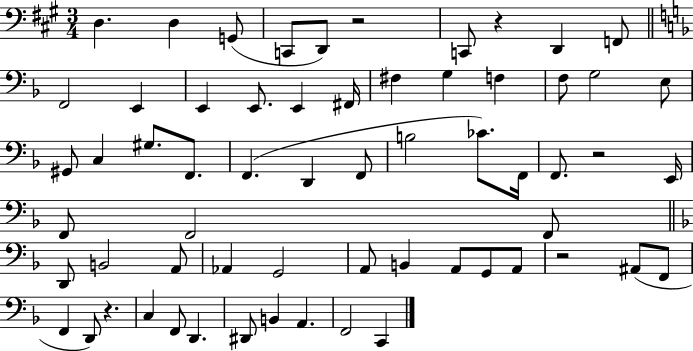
{
  \clef bass
  \numericTimeSignature
  \time 3/4
  \key a \major
  d4. d4 g,8( | c,8 d,8) r2 | c,8 r4 d,4 f,8 | \bar "||" \break \key f \major f,2 e,4 | e,4 e,8. e,4 fis,16 | fis4 g4 f4 | f8 g2 e8 | \break gis,8 c4 gis8. f,8. | f,4.( d,4 f,8 | b2 ces'8.) f,16 | f,8. r2 e,16 | \break f,8 f,2 f,8 | \bar "||" \break \key d \minor d,8 b,2 a,8 | aes,4 g,2 | a,8 b,4 a,8 g,8 a,8 | r2 ais,8( f,8 | \break f,4 d,8) r4. | c4 f,8 d,4. | dis,8 b,4 a,4. | f,2 c,4 | \break \bar "|."
}